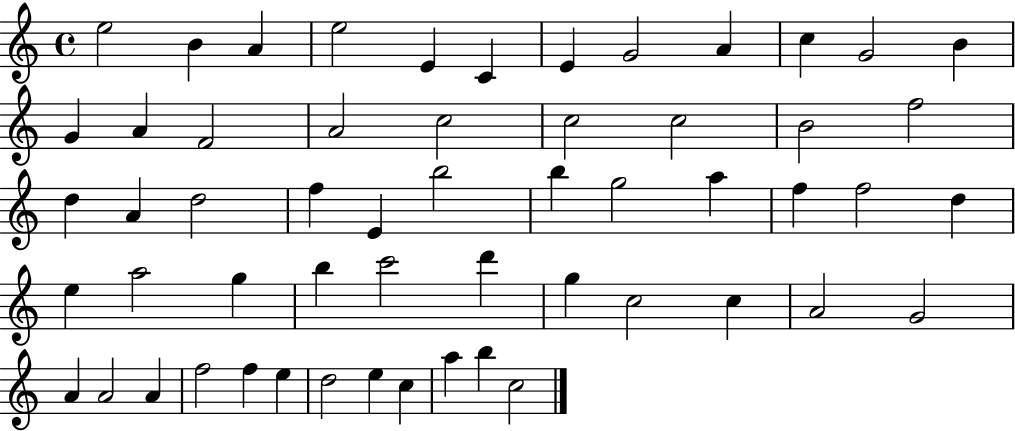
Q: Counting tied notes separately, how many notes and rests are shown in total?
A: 56